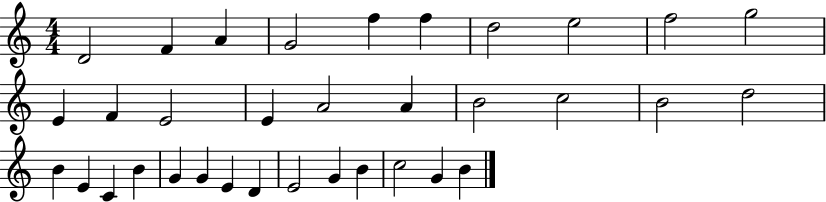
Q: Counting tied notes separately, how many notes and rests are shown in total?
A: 34